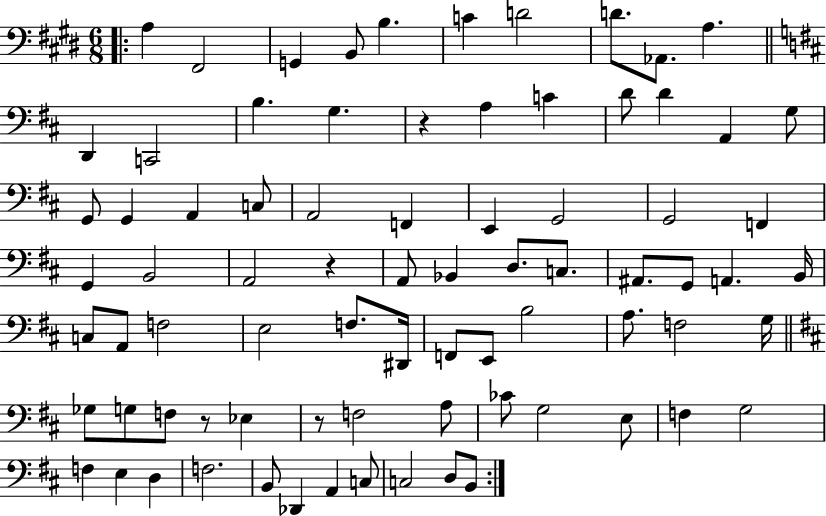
X:1
T:
M:6/8
L:1/8
K:E clef=bass
|: A,2 F,,4 | =G,,2 B,, B,3 | =C2 =D4 | =D3/2 _A,,3/2 =A,3 ||
K:D clef=bass
D,,2 =C,,4 | B,3 G,3 | z2 A,2 =C2 | D D2 A,,2 G, |
G,, G,,2 A,,2 =C, | A,,4 =F,,2 | E,,2 G,,4 | G,,4 =F,,2 |
G,,2 B,,4 | A,,4 z2 | A,, _B,,2 D,3/2 =C,3/2 | ^A,,3/2 G,, =A,,3 B,,/2 |
=C, A,, =F,4 | E,4 =F,3/2 ^D,,/2 | =F,, E,, B,4 | A,3/2 =F,4 G,/2 ||
K:D clef=bass
_G, =G, =F, z _E,2 | z =F,4 A, | _C G,4 E, | =F,2 G,4 |
=F,2 E,2 D,2 | =F,6 | B,, _D,,2 A,,2 =C, | =C,4 D, B,, :|